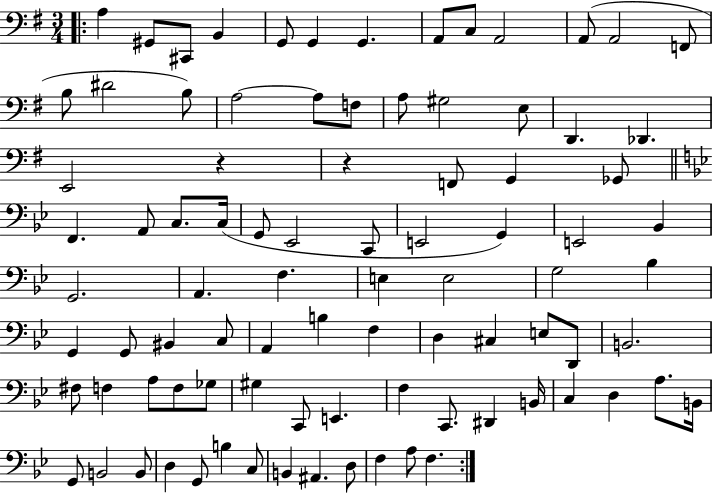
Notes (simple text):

A3/q G#2/e C#2/e B2/q G2/e G2/q G2/q. A2/e C3/e A2/h A2/e A2/h F2/e B3/e D#4/h B3/e A3/h A3/e F3/e A3/e G#3/h E3/e D2/q. Db2/q. E2/h R/q R/q F2/e G2/q Gb2/e F2/q. A2/e C3/e. C3/s G2/e Eb2/h C2/e E2/h G2/q E2/h Bb2/q G2/h. A2/q. F3/q. E3/q E3/h G3/h Bb3/q G2/q G2/e B#2/q C3/e A2/q B3/q F3/q D3/q C#3/q E3/e D2/e B2/h. F#3/e F3/q A3/e F3/e Gb3/e G#3/q C2/e E2/q. F3/q C2/e. D#2/q B2/s C3/q D3/q A3/e. B2/s G2/e B2/h B2/e D3/q G2/e B3/q C3/e B2/q A#2/q. D3/e F3/q A3/e F3/q.